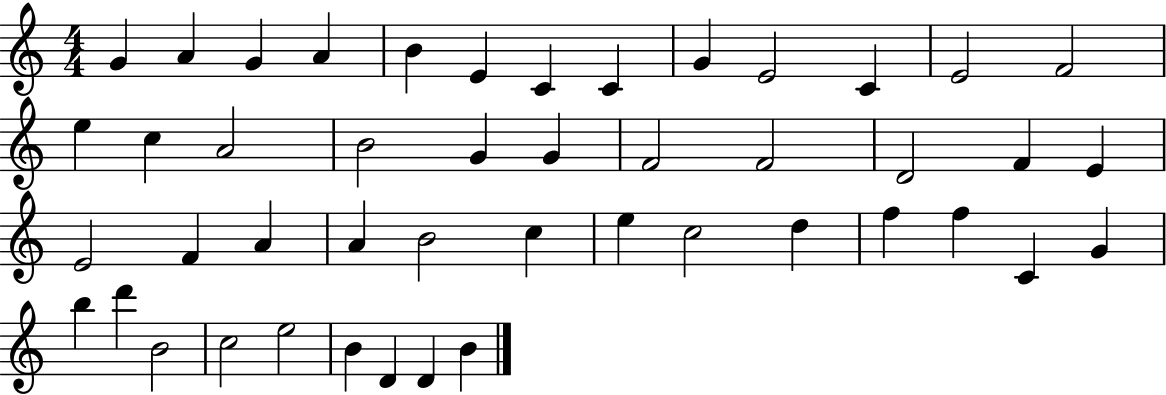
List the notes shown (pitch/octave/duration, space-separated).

G4/q A4/q G4/q A4/q B4/q E4/q C4/q C4/q G4/q E4/h C4/q E4/h F4/h E5/q C5/q A4/h B4/h G4/q G4/q F4/h F4/h D4/h F4/q E4/q E4/h F4/q A4/q A4/q B4/h C5/q E5/q C5/h D5/q F5/q F5/q C4/q G4/q B5/q D6/q B4/h C5/h E5/h B4/q D4/q D4/q B4/q